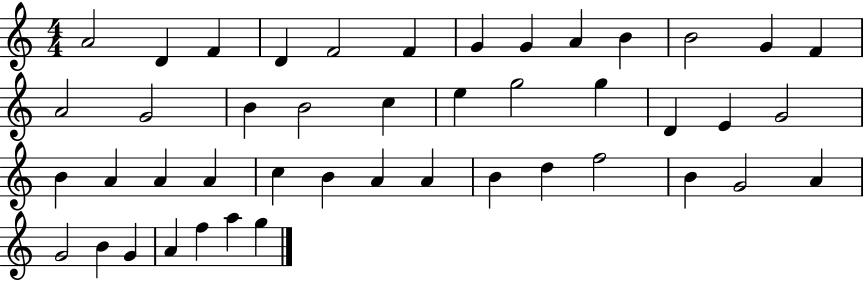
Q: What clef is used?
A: treble